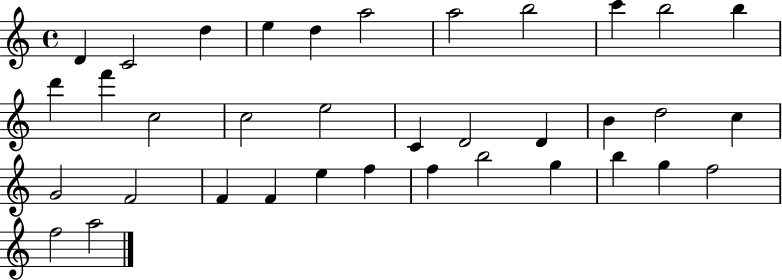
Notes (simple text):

D4/q C4/h D5/q E5/q D5/q A5/h A5/h B5/h C6/q B5/h B5/q D6/q F6/q C5/h C5/h E5/h C4/q D4/h D4/q B4/q D5/h C5/q G4/h F4/h F4/q F4/q E5/q F5/q F5/q B5/h G5/q B5/q G5/q F5/h F5/h A5/h